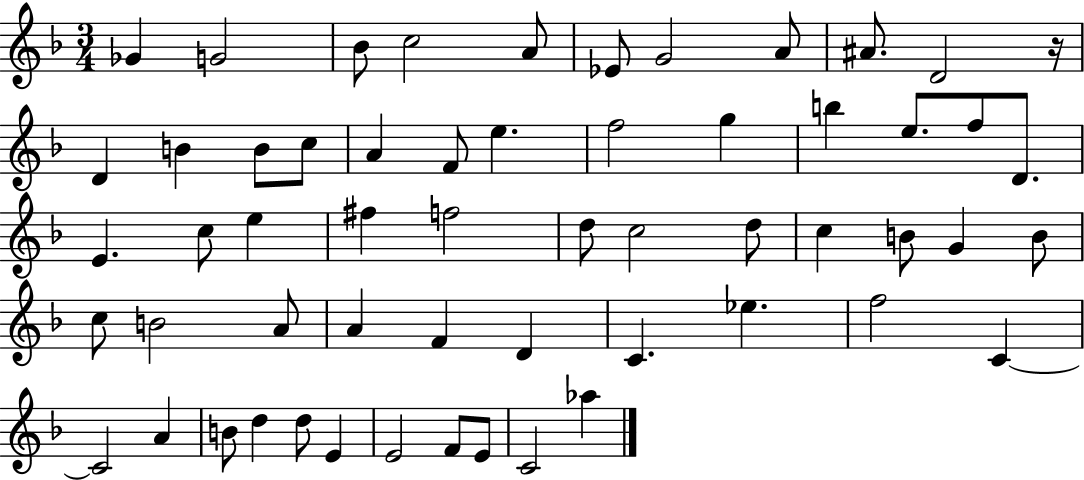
Gb4/q G4/h Bb4/e C5/h A4/e Eb4/e G4/h A4/e A#4/e. D4/h R/s D4/q B4/q B4/e C5/e A4/q F4/e E5/q. F5/h G5/q B5/q E5/e. F5/e D4/e. E4/q. C5/e E5/q F#5/q F5/h D5/e C5/h D5/e C5/q B4/e G4/q B4/e C5/e B4/h A4/e A4/q F4/q D4/q C4/q. Eb5/q. F5/h C4/q C4/h A4/q B4/e D5/q D5/e E4/q E4/h F4/e E4/e C4/h Ab5/q